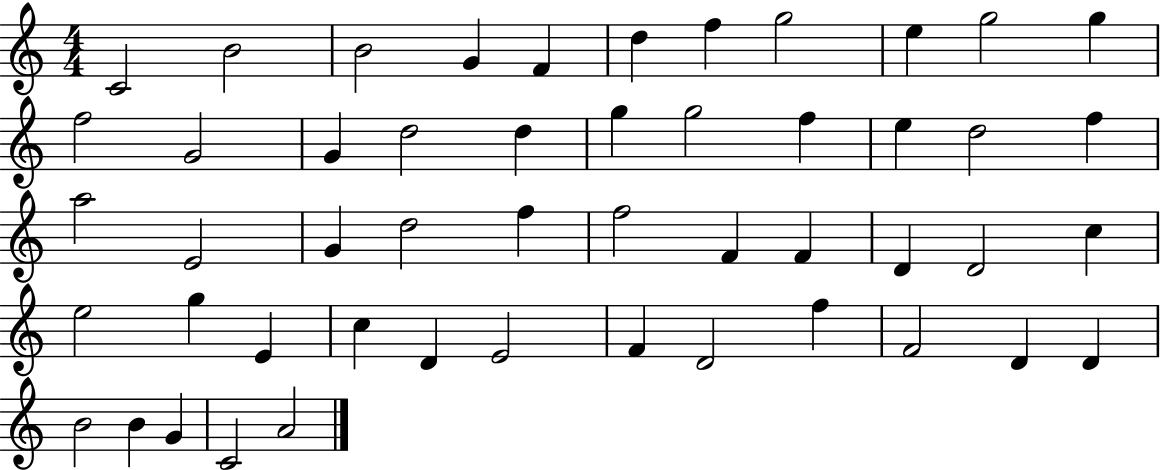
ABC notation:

X:1
T:
M:4/4
L:1/8
K:C
C4 B4 | B4 G2 F2 | d2 f2 g4 | e2 g4 g2 |
f4 G4 | G2 d4 d2 | g2 g4 f2 | e2 d4 f2 |
a4 E4 | G2 d4 f2 | f4 F2 F2 | D2 D4 c2 |
e4 g2 E2 | c2 D2 E4 | F2 D4 f2 | F4 D2 D2 |
B4 B2 G2 | C4 A4 |]